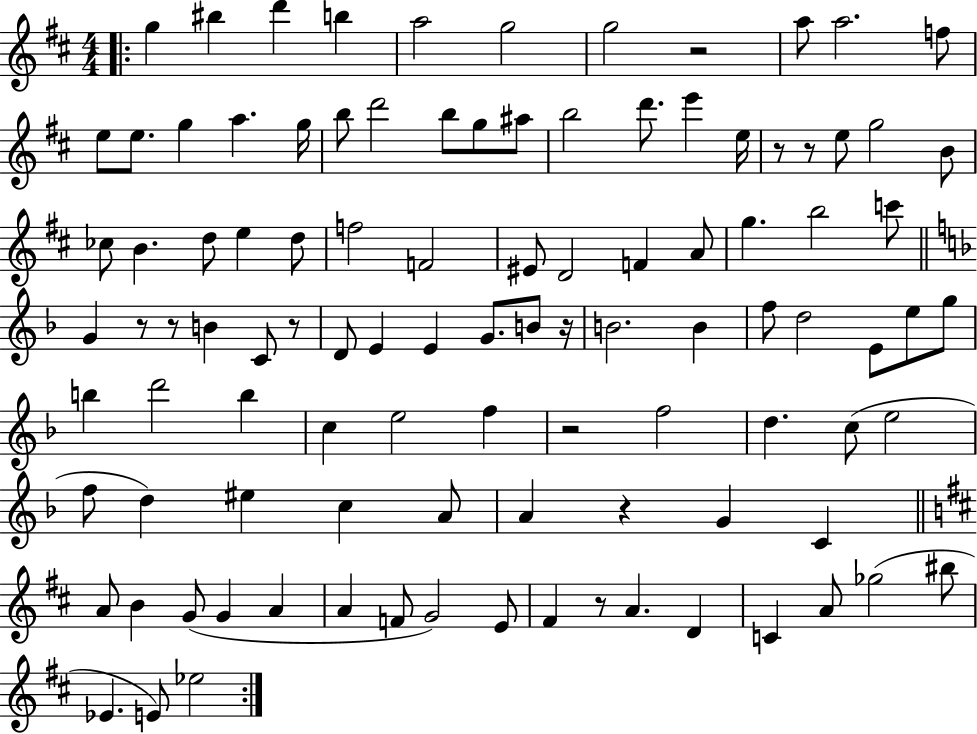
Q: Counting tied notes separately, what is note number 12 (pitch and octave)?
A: E5